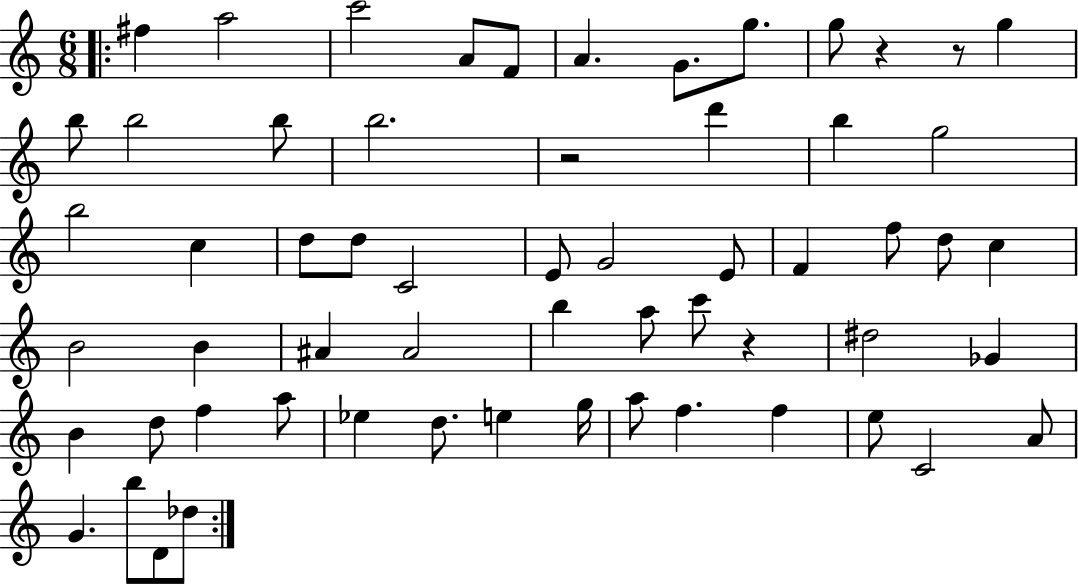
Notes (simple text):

F#5/q A5/h C6/h A4/e F4/e A4/q. G4/e. G5/e. G5/e R/q R/e G5/q B5/e B5/h B5/e B5/h. R/h D6/q B5/q G5/h B5/h C5/q D5/e D5/e C4/h E4/e G4/h E4/e F4/q F5/e D5/e C5/q B4/h B4/q A#4/q A#4/h B5/q A5/e C6/e R/q D#5/h Gb4/q B4/q D5/e F5/q A5/e Eb5/q D5/e. E5/q G5/s A5/e F5/q. F5/q E5/e C4/h A4/e G4/q. B5/e D4/e Db5/e